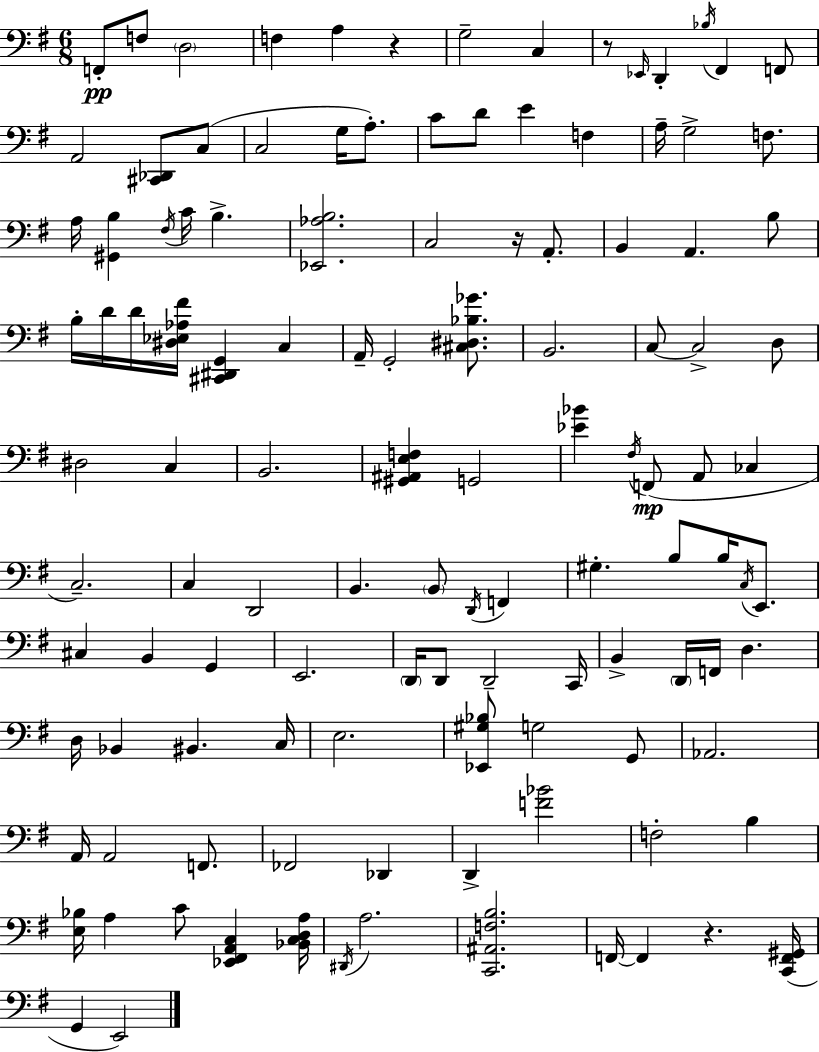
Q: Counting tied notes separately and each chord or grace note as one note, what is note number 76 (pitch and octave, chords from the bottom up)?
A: D2